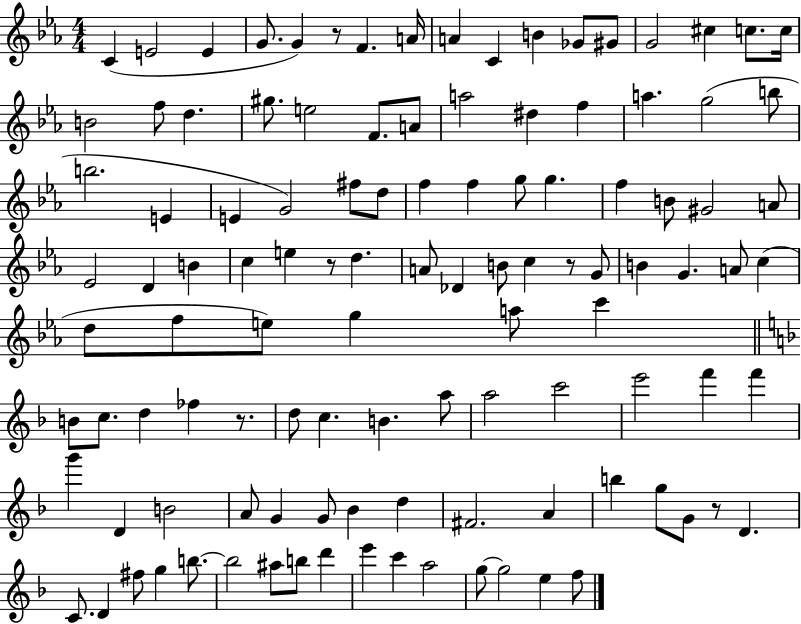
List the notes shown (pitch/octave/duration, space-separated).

C4/q E4/h E4/q G4/e. G4/q R/e F4/q. A4/s A4/q C4/q B4/q Gb4/e G#4/e G4/h C#5/q C5/e. C5/s B4/h F5/e D5/q. G#5/e. E5/h F4/e. A4/e A5/h D#5/q F5/q A5/q. G5/h B5/e B5/h. E4/q E4/q G4/h F#5/e D5/e F5/q F5/q G5/e G5/q. F5/q B4/e G#4/h A4/e Eb4/h D4/q B4/q C5/q E5/q R/e D5/q. A4/e Db4/q B4/e C5/q R/e G4/e B4/q G4/q. A4/e C5/q D5/e F5/e E5/e G5/q A5/e C6/q B4/e C5/e. D5/q Fb5/q R/e. D5/e C5/q. B4/q. A5/e A5/h C6/h E6/h F6/q F6/q G6/q D4/q B4/h A4/e G4/q G4/e Bb4/q D5/q F#4/h. A4/q B5/q G5/e G4/e R/e D4/q. C4/e. D4/q F#5/e G5/q B5/e. B5/h A#5/e B5/e D6/q E6/q C6/q A5/h G5/e G5/h E5/q F5/e